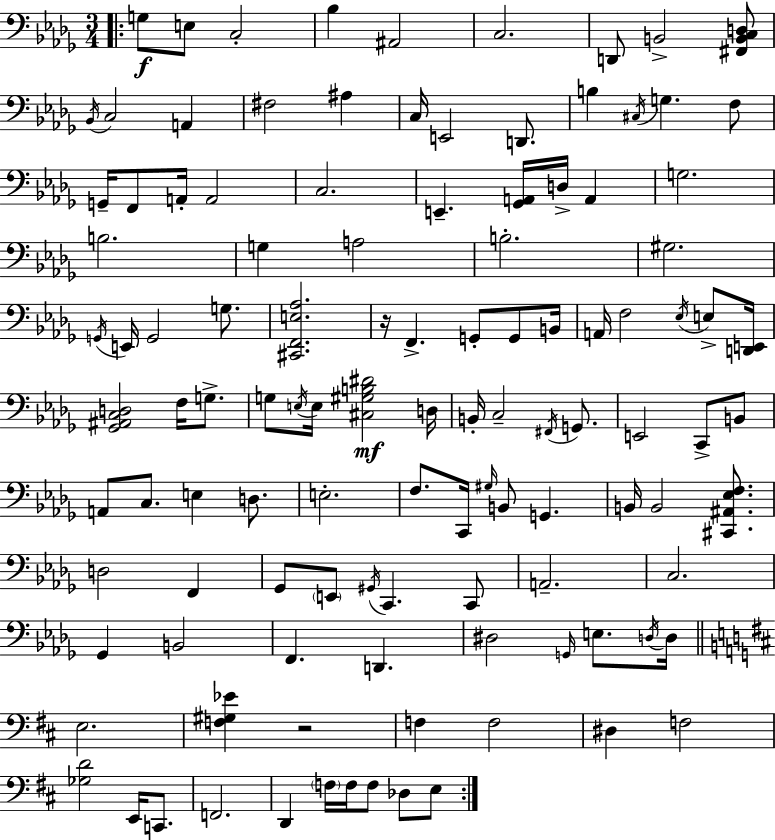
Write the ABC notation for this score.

X:1
T:
M:3/4
L:1/8
K:Bbm clef=bass
|: !f!=G, =E, .C,4 | B,2 ^A,,4 | C,6 | =D,, !accent!=B,,4 [^F,,=B,,C,=D,] |
{/B,,/2} C,4 =A,,2 | ^F,4 ^A,2 | C,/2 =E,,4 =D,,3/2 | =B,2 {/^C,/2} =G,3 F, |
!tenuto!=G,,/2 F,, .=A,,/2 =A,,4 | C,6 | !tenuto!=E,,3 [G,,=A,,]/2 !accent!=D,/2 =A,,2 | =G,6 |
=B,6 | =G,2 =A,4 | .=B,6 | ^G,6 |
{/=G,,/2} =E,,/2 =G,,4 =G,3/2 | [^C,,F,,=E,A,]6 | z/2 !accent!F,,3 .=G,, =G,, =B,,/2 | =A,,/2 F,4 {/E,/2} !accent!=E, [=D,,=E,,]/2 |
[G,,^A,,C,=D,]4 F,/2 !accent!=G,3/2 | =G, {/=E,/2} =E,/2 !mf![^C,^G,=B,^D]4 =D,/2 | .=B,,/2 !tenuto!C,4 {/^F,,/2} =G,,3/2 | =E,,4 !accent!C,, =B,, |
=A,, C,3/2 =E,2 =D,3/2 | .=E,6 | F,3/2 C,,/2 {^G,/2} =B,, =G,,3 | =B,,/2 =B,,4 [^C,,^A,,E,F,]3/2 |
=D,4 F,,2 | G,, =E,, {/^G,,/2} C,,3 C,, | !tenuto!=A,,6 | C,6 |
G,,2 =B,,4 | F,,3 =D,,3 | ^D,4 {=G,,/2} =E,3/2 {/=D,/2} =D,/2 ||
K:D clef=bass
E,6 | [=F,^G,_E]2 z4 | =F,2 =F,4 | ^D,2 =F,4 |
[_G,D]4 E,,/2 =C,,3/2 | =F,,6 | D,,2 =F,/2 =F,/2 =F, _D, E, :|